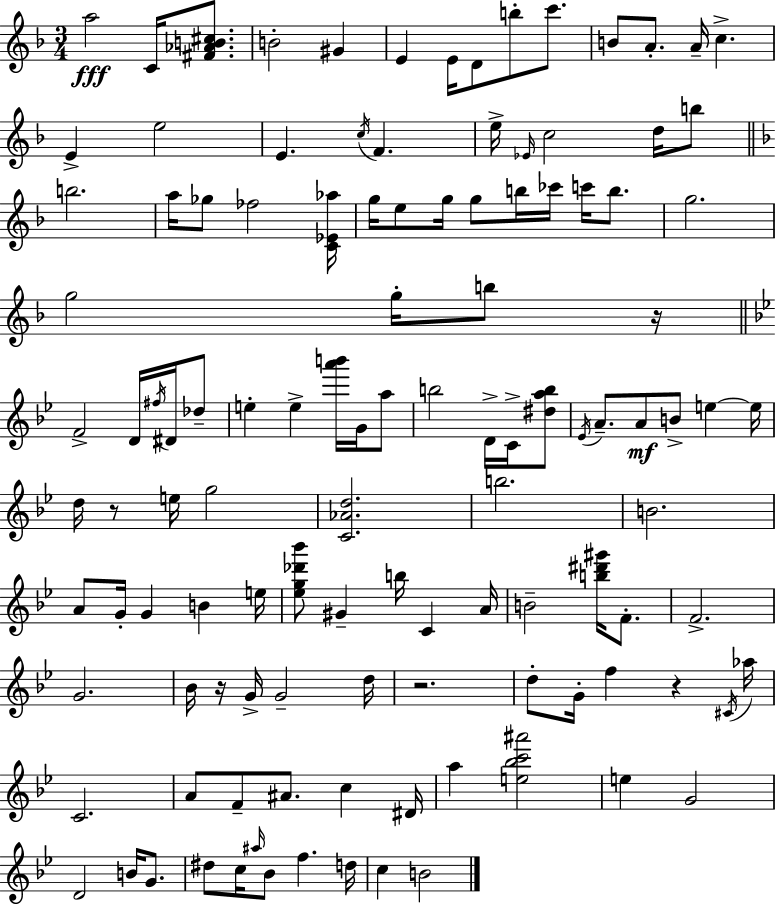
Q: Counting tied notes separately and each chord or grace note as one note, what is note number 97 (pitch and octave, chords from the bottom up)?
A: D#4